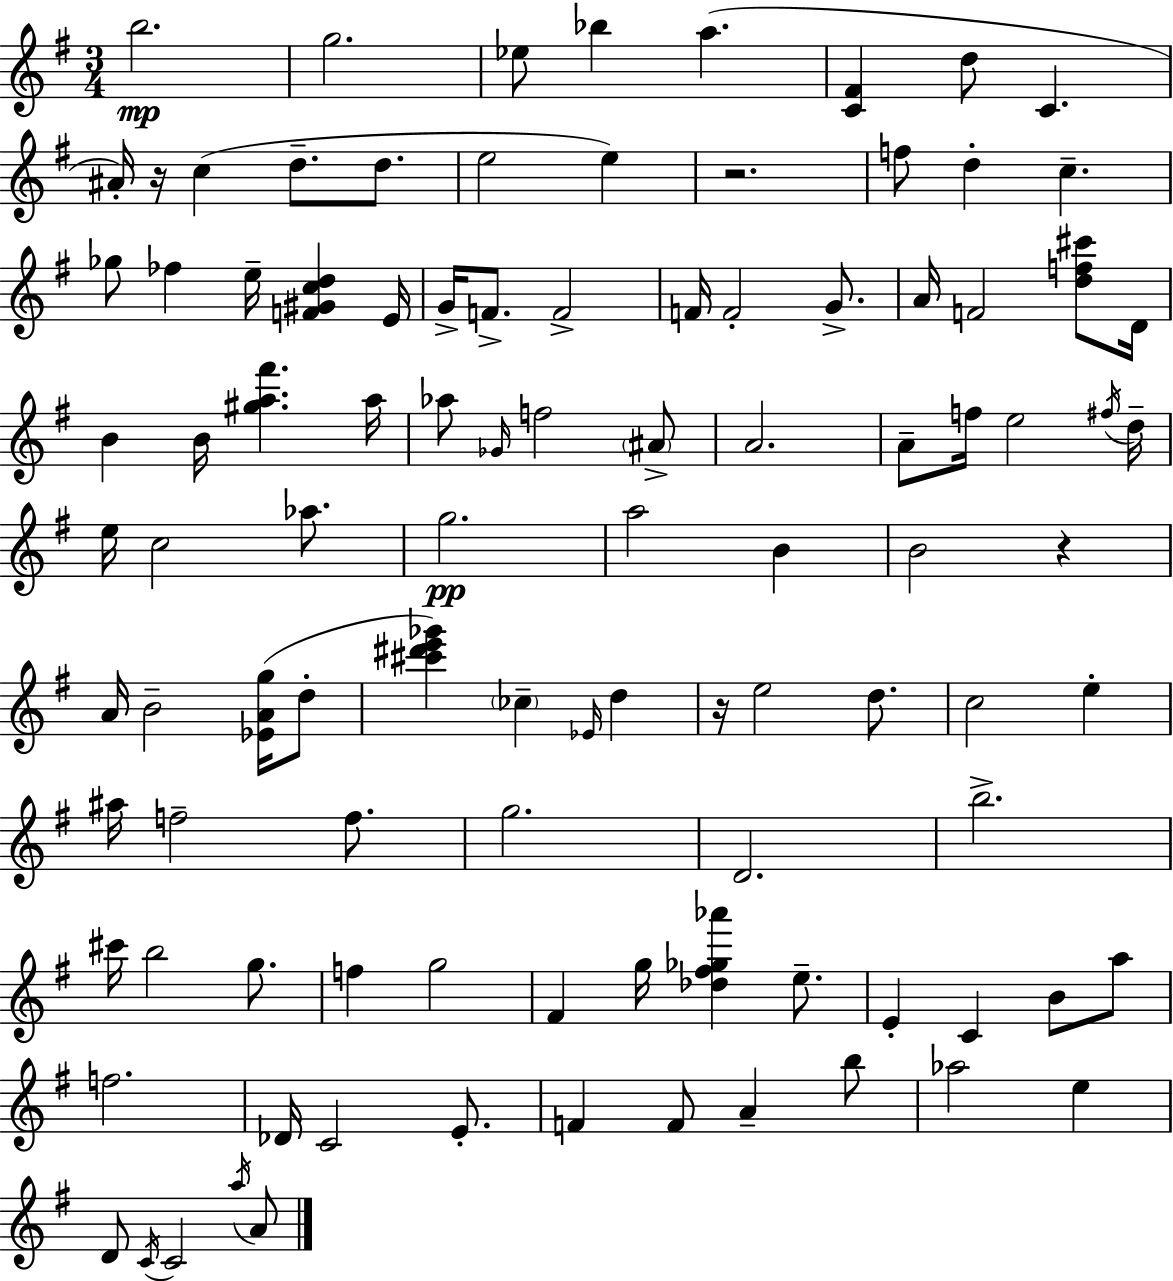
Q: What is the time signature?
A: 3/4